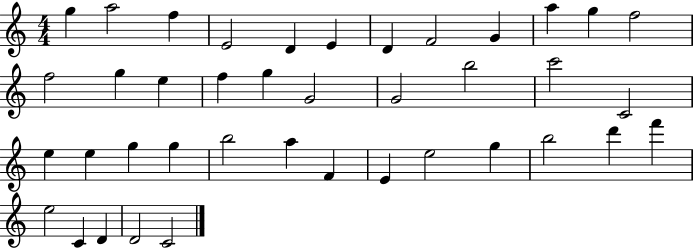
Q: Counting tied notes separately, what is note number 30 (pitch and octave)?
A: E4